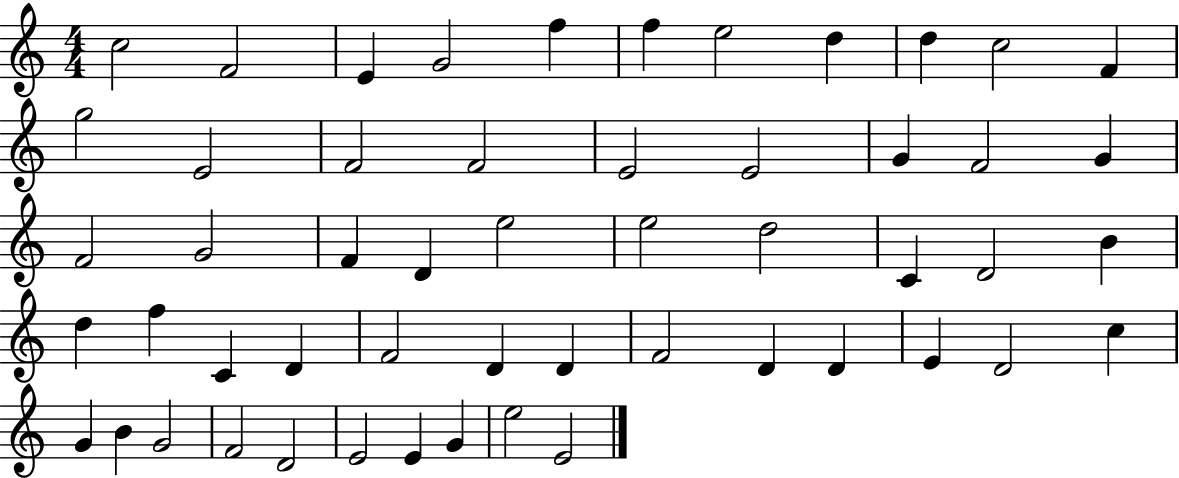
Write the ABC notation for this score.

X:1
T:
M:4/4
L:1/8
K:C
c4 F4 | E2 G4 f2 | f2 e4 d2 | d2 c4 F2 |
g4 E4 | F4 F4 | E4 E4 | G2 F4 G2 |
F4 G4 | F2 D2 e4 | e4 d4 | C2 D4 B2 |
d2 f2 C2 D2 | F4 D2 D2 | F4 D2 D2 | E2 D4 c2 |
G2 B2 G4 | F4 D4 | E4 E2 G2 | e4 E4 |]